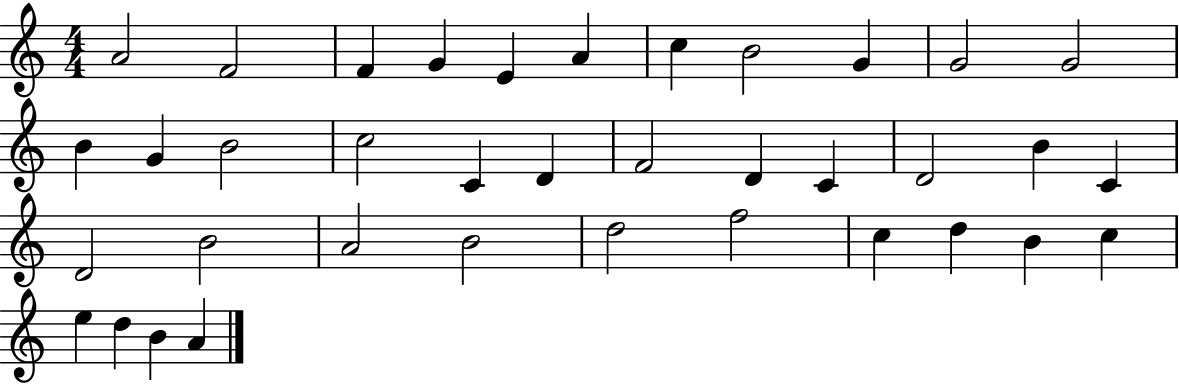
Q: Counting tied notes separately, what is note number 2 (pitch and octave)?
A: F4